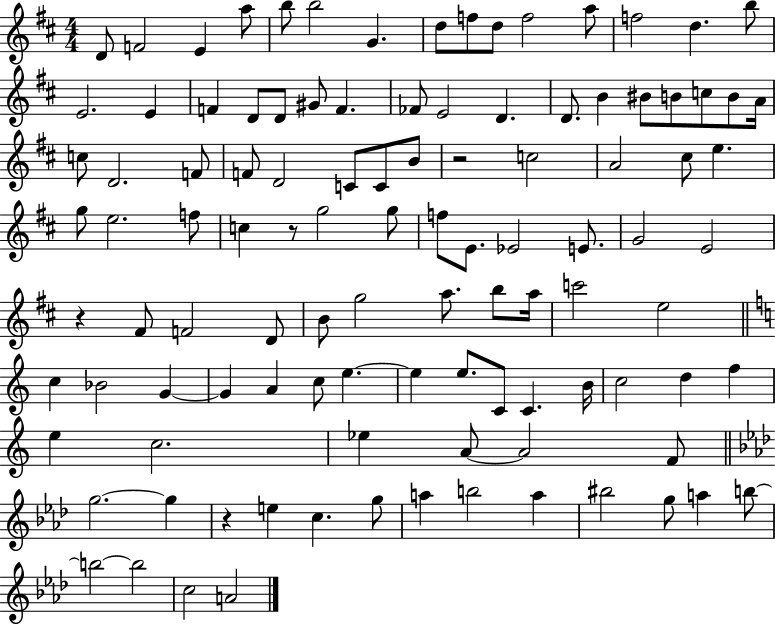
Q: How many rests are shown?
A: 4